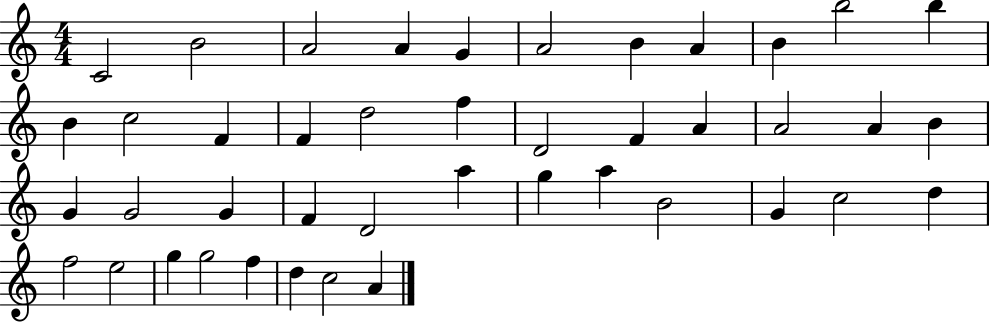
{
  \clef treble
  \numericTimeSignature
  \time 4/4
  \key c \major
  c'2 b'2 | a'2 a'4 g'4 | a'2 b'4 a'4 | b'4 b''2 b''4 | \break b'4 c''2 f'4 | f'4 d''2 f''4 | d'2 f'4 a'4 | a'2 a'4 b'4 | \break g'4 g'2 g'4 | f'4 d'2 a''4 | g''4 a''4 b'2 | g'4 c''2 d''4 | \break f''2 e''2 | g''4 g''2 f''4 | d''4 c''2 a'4 | \bar "|."
}